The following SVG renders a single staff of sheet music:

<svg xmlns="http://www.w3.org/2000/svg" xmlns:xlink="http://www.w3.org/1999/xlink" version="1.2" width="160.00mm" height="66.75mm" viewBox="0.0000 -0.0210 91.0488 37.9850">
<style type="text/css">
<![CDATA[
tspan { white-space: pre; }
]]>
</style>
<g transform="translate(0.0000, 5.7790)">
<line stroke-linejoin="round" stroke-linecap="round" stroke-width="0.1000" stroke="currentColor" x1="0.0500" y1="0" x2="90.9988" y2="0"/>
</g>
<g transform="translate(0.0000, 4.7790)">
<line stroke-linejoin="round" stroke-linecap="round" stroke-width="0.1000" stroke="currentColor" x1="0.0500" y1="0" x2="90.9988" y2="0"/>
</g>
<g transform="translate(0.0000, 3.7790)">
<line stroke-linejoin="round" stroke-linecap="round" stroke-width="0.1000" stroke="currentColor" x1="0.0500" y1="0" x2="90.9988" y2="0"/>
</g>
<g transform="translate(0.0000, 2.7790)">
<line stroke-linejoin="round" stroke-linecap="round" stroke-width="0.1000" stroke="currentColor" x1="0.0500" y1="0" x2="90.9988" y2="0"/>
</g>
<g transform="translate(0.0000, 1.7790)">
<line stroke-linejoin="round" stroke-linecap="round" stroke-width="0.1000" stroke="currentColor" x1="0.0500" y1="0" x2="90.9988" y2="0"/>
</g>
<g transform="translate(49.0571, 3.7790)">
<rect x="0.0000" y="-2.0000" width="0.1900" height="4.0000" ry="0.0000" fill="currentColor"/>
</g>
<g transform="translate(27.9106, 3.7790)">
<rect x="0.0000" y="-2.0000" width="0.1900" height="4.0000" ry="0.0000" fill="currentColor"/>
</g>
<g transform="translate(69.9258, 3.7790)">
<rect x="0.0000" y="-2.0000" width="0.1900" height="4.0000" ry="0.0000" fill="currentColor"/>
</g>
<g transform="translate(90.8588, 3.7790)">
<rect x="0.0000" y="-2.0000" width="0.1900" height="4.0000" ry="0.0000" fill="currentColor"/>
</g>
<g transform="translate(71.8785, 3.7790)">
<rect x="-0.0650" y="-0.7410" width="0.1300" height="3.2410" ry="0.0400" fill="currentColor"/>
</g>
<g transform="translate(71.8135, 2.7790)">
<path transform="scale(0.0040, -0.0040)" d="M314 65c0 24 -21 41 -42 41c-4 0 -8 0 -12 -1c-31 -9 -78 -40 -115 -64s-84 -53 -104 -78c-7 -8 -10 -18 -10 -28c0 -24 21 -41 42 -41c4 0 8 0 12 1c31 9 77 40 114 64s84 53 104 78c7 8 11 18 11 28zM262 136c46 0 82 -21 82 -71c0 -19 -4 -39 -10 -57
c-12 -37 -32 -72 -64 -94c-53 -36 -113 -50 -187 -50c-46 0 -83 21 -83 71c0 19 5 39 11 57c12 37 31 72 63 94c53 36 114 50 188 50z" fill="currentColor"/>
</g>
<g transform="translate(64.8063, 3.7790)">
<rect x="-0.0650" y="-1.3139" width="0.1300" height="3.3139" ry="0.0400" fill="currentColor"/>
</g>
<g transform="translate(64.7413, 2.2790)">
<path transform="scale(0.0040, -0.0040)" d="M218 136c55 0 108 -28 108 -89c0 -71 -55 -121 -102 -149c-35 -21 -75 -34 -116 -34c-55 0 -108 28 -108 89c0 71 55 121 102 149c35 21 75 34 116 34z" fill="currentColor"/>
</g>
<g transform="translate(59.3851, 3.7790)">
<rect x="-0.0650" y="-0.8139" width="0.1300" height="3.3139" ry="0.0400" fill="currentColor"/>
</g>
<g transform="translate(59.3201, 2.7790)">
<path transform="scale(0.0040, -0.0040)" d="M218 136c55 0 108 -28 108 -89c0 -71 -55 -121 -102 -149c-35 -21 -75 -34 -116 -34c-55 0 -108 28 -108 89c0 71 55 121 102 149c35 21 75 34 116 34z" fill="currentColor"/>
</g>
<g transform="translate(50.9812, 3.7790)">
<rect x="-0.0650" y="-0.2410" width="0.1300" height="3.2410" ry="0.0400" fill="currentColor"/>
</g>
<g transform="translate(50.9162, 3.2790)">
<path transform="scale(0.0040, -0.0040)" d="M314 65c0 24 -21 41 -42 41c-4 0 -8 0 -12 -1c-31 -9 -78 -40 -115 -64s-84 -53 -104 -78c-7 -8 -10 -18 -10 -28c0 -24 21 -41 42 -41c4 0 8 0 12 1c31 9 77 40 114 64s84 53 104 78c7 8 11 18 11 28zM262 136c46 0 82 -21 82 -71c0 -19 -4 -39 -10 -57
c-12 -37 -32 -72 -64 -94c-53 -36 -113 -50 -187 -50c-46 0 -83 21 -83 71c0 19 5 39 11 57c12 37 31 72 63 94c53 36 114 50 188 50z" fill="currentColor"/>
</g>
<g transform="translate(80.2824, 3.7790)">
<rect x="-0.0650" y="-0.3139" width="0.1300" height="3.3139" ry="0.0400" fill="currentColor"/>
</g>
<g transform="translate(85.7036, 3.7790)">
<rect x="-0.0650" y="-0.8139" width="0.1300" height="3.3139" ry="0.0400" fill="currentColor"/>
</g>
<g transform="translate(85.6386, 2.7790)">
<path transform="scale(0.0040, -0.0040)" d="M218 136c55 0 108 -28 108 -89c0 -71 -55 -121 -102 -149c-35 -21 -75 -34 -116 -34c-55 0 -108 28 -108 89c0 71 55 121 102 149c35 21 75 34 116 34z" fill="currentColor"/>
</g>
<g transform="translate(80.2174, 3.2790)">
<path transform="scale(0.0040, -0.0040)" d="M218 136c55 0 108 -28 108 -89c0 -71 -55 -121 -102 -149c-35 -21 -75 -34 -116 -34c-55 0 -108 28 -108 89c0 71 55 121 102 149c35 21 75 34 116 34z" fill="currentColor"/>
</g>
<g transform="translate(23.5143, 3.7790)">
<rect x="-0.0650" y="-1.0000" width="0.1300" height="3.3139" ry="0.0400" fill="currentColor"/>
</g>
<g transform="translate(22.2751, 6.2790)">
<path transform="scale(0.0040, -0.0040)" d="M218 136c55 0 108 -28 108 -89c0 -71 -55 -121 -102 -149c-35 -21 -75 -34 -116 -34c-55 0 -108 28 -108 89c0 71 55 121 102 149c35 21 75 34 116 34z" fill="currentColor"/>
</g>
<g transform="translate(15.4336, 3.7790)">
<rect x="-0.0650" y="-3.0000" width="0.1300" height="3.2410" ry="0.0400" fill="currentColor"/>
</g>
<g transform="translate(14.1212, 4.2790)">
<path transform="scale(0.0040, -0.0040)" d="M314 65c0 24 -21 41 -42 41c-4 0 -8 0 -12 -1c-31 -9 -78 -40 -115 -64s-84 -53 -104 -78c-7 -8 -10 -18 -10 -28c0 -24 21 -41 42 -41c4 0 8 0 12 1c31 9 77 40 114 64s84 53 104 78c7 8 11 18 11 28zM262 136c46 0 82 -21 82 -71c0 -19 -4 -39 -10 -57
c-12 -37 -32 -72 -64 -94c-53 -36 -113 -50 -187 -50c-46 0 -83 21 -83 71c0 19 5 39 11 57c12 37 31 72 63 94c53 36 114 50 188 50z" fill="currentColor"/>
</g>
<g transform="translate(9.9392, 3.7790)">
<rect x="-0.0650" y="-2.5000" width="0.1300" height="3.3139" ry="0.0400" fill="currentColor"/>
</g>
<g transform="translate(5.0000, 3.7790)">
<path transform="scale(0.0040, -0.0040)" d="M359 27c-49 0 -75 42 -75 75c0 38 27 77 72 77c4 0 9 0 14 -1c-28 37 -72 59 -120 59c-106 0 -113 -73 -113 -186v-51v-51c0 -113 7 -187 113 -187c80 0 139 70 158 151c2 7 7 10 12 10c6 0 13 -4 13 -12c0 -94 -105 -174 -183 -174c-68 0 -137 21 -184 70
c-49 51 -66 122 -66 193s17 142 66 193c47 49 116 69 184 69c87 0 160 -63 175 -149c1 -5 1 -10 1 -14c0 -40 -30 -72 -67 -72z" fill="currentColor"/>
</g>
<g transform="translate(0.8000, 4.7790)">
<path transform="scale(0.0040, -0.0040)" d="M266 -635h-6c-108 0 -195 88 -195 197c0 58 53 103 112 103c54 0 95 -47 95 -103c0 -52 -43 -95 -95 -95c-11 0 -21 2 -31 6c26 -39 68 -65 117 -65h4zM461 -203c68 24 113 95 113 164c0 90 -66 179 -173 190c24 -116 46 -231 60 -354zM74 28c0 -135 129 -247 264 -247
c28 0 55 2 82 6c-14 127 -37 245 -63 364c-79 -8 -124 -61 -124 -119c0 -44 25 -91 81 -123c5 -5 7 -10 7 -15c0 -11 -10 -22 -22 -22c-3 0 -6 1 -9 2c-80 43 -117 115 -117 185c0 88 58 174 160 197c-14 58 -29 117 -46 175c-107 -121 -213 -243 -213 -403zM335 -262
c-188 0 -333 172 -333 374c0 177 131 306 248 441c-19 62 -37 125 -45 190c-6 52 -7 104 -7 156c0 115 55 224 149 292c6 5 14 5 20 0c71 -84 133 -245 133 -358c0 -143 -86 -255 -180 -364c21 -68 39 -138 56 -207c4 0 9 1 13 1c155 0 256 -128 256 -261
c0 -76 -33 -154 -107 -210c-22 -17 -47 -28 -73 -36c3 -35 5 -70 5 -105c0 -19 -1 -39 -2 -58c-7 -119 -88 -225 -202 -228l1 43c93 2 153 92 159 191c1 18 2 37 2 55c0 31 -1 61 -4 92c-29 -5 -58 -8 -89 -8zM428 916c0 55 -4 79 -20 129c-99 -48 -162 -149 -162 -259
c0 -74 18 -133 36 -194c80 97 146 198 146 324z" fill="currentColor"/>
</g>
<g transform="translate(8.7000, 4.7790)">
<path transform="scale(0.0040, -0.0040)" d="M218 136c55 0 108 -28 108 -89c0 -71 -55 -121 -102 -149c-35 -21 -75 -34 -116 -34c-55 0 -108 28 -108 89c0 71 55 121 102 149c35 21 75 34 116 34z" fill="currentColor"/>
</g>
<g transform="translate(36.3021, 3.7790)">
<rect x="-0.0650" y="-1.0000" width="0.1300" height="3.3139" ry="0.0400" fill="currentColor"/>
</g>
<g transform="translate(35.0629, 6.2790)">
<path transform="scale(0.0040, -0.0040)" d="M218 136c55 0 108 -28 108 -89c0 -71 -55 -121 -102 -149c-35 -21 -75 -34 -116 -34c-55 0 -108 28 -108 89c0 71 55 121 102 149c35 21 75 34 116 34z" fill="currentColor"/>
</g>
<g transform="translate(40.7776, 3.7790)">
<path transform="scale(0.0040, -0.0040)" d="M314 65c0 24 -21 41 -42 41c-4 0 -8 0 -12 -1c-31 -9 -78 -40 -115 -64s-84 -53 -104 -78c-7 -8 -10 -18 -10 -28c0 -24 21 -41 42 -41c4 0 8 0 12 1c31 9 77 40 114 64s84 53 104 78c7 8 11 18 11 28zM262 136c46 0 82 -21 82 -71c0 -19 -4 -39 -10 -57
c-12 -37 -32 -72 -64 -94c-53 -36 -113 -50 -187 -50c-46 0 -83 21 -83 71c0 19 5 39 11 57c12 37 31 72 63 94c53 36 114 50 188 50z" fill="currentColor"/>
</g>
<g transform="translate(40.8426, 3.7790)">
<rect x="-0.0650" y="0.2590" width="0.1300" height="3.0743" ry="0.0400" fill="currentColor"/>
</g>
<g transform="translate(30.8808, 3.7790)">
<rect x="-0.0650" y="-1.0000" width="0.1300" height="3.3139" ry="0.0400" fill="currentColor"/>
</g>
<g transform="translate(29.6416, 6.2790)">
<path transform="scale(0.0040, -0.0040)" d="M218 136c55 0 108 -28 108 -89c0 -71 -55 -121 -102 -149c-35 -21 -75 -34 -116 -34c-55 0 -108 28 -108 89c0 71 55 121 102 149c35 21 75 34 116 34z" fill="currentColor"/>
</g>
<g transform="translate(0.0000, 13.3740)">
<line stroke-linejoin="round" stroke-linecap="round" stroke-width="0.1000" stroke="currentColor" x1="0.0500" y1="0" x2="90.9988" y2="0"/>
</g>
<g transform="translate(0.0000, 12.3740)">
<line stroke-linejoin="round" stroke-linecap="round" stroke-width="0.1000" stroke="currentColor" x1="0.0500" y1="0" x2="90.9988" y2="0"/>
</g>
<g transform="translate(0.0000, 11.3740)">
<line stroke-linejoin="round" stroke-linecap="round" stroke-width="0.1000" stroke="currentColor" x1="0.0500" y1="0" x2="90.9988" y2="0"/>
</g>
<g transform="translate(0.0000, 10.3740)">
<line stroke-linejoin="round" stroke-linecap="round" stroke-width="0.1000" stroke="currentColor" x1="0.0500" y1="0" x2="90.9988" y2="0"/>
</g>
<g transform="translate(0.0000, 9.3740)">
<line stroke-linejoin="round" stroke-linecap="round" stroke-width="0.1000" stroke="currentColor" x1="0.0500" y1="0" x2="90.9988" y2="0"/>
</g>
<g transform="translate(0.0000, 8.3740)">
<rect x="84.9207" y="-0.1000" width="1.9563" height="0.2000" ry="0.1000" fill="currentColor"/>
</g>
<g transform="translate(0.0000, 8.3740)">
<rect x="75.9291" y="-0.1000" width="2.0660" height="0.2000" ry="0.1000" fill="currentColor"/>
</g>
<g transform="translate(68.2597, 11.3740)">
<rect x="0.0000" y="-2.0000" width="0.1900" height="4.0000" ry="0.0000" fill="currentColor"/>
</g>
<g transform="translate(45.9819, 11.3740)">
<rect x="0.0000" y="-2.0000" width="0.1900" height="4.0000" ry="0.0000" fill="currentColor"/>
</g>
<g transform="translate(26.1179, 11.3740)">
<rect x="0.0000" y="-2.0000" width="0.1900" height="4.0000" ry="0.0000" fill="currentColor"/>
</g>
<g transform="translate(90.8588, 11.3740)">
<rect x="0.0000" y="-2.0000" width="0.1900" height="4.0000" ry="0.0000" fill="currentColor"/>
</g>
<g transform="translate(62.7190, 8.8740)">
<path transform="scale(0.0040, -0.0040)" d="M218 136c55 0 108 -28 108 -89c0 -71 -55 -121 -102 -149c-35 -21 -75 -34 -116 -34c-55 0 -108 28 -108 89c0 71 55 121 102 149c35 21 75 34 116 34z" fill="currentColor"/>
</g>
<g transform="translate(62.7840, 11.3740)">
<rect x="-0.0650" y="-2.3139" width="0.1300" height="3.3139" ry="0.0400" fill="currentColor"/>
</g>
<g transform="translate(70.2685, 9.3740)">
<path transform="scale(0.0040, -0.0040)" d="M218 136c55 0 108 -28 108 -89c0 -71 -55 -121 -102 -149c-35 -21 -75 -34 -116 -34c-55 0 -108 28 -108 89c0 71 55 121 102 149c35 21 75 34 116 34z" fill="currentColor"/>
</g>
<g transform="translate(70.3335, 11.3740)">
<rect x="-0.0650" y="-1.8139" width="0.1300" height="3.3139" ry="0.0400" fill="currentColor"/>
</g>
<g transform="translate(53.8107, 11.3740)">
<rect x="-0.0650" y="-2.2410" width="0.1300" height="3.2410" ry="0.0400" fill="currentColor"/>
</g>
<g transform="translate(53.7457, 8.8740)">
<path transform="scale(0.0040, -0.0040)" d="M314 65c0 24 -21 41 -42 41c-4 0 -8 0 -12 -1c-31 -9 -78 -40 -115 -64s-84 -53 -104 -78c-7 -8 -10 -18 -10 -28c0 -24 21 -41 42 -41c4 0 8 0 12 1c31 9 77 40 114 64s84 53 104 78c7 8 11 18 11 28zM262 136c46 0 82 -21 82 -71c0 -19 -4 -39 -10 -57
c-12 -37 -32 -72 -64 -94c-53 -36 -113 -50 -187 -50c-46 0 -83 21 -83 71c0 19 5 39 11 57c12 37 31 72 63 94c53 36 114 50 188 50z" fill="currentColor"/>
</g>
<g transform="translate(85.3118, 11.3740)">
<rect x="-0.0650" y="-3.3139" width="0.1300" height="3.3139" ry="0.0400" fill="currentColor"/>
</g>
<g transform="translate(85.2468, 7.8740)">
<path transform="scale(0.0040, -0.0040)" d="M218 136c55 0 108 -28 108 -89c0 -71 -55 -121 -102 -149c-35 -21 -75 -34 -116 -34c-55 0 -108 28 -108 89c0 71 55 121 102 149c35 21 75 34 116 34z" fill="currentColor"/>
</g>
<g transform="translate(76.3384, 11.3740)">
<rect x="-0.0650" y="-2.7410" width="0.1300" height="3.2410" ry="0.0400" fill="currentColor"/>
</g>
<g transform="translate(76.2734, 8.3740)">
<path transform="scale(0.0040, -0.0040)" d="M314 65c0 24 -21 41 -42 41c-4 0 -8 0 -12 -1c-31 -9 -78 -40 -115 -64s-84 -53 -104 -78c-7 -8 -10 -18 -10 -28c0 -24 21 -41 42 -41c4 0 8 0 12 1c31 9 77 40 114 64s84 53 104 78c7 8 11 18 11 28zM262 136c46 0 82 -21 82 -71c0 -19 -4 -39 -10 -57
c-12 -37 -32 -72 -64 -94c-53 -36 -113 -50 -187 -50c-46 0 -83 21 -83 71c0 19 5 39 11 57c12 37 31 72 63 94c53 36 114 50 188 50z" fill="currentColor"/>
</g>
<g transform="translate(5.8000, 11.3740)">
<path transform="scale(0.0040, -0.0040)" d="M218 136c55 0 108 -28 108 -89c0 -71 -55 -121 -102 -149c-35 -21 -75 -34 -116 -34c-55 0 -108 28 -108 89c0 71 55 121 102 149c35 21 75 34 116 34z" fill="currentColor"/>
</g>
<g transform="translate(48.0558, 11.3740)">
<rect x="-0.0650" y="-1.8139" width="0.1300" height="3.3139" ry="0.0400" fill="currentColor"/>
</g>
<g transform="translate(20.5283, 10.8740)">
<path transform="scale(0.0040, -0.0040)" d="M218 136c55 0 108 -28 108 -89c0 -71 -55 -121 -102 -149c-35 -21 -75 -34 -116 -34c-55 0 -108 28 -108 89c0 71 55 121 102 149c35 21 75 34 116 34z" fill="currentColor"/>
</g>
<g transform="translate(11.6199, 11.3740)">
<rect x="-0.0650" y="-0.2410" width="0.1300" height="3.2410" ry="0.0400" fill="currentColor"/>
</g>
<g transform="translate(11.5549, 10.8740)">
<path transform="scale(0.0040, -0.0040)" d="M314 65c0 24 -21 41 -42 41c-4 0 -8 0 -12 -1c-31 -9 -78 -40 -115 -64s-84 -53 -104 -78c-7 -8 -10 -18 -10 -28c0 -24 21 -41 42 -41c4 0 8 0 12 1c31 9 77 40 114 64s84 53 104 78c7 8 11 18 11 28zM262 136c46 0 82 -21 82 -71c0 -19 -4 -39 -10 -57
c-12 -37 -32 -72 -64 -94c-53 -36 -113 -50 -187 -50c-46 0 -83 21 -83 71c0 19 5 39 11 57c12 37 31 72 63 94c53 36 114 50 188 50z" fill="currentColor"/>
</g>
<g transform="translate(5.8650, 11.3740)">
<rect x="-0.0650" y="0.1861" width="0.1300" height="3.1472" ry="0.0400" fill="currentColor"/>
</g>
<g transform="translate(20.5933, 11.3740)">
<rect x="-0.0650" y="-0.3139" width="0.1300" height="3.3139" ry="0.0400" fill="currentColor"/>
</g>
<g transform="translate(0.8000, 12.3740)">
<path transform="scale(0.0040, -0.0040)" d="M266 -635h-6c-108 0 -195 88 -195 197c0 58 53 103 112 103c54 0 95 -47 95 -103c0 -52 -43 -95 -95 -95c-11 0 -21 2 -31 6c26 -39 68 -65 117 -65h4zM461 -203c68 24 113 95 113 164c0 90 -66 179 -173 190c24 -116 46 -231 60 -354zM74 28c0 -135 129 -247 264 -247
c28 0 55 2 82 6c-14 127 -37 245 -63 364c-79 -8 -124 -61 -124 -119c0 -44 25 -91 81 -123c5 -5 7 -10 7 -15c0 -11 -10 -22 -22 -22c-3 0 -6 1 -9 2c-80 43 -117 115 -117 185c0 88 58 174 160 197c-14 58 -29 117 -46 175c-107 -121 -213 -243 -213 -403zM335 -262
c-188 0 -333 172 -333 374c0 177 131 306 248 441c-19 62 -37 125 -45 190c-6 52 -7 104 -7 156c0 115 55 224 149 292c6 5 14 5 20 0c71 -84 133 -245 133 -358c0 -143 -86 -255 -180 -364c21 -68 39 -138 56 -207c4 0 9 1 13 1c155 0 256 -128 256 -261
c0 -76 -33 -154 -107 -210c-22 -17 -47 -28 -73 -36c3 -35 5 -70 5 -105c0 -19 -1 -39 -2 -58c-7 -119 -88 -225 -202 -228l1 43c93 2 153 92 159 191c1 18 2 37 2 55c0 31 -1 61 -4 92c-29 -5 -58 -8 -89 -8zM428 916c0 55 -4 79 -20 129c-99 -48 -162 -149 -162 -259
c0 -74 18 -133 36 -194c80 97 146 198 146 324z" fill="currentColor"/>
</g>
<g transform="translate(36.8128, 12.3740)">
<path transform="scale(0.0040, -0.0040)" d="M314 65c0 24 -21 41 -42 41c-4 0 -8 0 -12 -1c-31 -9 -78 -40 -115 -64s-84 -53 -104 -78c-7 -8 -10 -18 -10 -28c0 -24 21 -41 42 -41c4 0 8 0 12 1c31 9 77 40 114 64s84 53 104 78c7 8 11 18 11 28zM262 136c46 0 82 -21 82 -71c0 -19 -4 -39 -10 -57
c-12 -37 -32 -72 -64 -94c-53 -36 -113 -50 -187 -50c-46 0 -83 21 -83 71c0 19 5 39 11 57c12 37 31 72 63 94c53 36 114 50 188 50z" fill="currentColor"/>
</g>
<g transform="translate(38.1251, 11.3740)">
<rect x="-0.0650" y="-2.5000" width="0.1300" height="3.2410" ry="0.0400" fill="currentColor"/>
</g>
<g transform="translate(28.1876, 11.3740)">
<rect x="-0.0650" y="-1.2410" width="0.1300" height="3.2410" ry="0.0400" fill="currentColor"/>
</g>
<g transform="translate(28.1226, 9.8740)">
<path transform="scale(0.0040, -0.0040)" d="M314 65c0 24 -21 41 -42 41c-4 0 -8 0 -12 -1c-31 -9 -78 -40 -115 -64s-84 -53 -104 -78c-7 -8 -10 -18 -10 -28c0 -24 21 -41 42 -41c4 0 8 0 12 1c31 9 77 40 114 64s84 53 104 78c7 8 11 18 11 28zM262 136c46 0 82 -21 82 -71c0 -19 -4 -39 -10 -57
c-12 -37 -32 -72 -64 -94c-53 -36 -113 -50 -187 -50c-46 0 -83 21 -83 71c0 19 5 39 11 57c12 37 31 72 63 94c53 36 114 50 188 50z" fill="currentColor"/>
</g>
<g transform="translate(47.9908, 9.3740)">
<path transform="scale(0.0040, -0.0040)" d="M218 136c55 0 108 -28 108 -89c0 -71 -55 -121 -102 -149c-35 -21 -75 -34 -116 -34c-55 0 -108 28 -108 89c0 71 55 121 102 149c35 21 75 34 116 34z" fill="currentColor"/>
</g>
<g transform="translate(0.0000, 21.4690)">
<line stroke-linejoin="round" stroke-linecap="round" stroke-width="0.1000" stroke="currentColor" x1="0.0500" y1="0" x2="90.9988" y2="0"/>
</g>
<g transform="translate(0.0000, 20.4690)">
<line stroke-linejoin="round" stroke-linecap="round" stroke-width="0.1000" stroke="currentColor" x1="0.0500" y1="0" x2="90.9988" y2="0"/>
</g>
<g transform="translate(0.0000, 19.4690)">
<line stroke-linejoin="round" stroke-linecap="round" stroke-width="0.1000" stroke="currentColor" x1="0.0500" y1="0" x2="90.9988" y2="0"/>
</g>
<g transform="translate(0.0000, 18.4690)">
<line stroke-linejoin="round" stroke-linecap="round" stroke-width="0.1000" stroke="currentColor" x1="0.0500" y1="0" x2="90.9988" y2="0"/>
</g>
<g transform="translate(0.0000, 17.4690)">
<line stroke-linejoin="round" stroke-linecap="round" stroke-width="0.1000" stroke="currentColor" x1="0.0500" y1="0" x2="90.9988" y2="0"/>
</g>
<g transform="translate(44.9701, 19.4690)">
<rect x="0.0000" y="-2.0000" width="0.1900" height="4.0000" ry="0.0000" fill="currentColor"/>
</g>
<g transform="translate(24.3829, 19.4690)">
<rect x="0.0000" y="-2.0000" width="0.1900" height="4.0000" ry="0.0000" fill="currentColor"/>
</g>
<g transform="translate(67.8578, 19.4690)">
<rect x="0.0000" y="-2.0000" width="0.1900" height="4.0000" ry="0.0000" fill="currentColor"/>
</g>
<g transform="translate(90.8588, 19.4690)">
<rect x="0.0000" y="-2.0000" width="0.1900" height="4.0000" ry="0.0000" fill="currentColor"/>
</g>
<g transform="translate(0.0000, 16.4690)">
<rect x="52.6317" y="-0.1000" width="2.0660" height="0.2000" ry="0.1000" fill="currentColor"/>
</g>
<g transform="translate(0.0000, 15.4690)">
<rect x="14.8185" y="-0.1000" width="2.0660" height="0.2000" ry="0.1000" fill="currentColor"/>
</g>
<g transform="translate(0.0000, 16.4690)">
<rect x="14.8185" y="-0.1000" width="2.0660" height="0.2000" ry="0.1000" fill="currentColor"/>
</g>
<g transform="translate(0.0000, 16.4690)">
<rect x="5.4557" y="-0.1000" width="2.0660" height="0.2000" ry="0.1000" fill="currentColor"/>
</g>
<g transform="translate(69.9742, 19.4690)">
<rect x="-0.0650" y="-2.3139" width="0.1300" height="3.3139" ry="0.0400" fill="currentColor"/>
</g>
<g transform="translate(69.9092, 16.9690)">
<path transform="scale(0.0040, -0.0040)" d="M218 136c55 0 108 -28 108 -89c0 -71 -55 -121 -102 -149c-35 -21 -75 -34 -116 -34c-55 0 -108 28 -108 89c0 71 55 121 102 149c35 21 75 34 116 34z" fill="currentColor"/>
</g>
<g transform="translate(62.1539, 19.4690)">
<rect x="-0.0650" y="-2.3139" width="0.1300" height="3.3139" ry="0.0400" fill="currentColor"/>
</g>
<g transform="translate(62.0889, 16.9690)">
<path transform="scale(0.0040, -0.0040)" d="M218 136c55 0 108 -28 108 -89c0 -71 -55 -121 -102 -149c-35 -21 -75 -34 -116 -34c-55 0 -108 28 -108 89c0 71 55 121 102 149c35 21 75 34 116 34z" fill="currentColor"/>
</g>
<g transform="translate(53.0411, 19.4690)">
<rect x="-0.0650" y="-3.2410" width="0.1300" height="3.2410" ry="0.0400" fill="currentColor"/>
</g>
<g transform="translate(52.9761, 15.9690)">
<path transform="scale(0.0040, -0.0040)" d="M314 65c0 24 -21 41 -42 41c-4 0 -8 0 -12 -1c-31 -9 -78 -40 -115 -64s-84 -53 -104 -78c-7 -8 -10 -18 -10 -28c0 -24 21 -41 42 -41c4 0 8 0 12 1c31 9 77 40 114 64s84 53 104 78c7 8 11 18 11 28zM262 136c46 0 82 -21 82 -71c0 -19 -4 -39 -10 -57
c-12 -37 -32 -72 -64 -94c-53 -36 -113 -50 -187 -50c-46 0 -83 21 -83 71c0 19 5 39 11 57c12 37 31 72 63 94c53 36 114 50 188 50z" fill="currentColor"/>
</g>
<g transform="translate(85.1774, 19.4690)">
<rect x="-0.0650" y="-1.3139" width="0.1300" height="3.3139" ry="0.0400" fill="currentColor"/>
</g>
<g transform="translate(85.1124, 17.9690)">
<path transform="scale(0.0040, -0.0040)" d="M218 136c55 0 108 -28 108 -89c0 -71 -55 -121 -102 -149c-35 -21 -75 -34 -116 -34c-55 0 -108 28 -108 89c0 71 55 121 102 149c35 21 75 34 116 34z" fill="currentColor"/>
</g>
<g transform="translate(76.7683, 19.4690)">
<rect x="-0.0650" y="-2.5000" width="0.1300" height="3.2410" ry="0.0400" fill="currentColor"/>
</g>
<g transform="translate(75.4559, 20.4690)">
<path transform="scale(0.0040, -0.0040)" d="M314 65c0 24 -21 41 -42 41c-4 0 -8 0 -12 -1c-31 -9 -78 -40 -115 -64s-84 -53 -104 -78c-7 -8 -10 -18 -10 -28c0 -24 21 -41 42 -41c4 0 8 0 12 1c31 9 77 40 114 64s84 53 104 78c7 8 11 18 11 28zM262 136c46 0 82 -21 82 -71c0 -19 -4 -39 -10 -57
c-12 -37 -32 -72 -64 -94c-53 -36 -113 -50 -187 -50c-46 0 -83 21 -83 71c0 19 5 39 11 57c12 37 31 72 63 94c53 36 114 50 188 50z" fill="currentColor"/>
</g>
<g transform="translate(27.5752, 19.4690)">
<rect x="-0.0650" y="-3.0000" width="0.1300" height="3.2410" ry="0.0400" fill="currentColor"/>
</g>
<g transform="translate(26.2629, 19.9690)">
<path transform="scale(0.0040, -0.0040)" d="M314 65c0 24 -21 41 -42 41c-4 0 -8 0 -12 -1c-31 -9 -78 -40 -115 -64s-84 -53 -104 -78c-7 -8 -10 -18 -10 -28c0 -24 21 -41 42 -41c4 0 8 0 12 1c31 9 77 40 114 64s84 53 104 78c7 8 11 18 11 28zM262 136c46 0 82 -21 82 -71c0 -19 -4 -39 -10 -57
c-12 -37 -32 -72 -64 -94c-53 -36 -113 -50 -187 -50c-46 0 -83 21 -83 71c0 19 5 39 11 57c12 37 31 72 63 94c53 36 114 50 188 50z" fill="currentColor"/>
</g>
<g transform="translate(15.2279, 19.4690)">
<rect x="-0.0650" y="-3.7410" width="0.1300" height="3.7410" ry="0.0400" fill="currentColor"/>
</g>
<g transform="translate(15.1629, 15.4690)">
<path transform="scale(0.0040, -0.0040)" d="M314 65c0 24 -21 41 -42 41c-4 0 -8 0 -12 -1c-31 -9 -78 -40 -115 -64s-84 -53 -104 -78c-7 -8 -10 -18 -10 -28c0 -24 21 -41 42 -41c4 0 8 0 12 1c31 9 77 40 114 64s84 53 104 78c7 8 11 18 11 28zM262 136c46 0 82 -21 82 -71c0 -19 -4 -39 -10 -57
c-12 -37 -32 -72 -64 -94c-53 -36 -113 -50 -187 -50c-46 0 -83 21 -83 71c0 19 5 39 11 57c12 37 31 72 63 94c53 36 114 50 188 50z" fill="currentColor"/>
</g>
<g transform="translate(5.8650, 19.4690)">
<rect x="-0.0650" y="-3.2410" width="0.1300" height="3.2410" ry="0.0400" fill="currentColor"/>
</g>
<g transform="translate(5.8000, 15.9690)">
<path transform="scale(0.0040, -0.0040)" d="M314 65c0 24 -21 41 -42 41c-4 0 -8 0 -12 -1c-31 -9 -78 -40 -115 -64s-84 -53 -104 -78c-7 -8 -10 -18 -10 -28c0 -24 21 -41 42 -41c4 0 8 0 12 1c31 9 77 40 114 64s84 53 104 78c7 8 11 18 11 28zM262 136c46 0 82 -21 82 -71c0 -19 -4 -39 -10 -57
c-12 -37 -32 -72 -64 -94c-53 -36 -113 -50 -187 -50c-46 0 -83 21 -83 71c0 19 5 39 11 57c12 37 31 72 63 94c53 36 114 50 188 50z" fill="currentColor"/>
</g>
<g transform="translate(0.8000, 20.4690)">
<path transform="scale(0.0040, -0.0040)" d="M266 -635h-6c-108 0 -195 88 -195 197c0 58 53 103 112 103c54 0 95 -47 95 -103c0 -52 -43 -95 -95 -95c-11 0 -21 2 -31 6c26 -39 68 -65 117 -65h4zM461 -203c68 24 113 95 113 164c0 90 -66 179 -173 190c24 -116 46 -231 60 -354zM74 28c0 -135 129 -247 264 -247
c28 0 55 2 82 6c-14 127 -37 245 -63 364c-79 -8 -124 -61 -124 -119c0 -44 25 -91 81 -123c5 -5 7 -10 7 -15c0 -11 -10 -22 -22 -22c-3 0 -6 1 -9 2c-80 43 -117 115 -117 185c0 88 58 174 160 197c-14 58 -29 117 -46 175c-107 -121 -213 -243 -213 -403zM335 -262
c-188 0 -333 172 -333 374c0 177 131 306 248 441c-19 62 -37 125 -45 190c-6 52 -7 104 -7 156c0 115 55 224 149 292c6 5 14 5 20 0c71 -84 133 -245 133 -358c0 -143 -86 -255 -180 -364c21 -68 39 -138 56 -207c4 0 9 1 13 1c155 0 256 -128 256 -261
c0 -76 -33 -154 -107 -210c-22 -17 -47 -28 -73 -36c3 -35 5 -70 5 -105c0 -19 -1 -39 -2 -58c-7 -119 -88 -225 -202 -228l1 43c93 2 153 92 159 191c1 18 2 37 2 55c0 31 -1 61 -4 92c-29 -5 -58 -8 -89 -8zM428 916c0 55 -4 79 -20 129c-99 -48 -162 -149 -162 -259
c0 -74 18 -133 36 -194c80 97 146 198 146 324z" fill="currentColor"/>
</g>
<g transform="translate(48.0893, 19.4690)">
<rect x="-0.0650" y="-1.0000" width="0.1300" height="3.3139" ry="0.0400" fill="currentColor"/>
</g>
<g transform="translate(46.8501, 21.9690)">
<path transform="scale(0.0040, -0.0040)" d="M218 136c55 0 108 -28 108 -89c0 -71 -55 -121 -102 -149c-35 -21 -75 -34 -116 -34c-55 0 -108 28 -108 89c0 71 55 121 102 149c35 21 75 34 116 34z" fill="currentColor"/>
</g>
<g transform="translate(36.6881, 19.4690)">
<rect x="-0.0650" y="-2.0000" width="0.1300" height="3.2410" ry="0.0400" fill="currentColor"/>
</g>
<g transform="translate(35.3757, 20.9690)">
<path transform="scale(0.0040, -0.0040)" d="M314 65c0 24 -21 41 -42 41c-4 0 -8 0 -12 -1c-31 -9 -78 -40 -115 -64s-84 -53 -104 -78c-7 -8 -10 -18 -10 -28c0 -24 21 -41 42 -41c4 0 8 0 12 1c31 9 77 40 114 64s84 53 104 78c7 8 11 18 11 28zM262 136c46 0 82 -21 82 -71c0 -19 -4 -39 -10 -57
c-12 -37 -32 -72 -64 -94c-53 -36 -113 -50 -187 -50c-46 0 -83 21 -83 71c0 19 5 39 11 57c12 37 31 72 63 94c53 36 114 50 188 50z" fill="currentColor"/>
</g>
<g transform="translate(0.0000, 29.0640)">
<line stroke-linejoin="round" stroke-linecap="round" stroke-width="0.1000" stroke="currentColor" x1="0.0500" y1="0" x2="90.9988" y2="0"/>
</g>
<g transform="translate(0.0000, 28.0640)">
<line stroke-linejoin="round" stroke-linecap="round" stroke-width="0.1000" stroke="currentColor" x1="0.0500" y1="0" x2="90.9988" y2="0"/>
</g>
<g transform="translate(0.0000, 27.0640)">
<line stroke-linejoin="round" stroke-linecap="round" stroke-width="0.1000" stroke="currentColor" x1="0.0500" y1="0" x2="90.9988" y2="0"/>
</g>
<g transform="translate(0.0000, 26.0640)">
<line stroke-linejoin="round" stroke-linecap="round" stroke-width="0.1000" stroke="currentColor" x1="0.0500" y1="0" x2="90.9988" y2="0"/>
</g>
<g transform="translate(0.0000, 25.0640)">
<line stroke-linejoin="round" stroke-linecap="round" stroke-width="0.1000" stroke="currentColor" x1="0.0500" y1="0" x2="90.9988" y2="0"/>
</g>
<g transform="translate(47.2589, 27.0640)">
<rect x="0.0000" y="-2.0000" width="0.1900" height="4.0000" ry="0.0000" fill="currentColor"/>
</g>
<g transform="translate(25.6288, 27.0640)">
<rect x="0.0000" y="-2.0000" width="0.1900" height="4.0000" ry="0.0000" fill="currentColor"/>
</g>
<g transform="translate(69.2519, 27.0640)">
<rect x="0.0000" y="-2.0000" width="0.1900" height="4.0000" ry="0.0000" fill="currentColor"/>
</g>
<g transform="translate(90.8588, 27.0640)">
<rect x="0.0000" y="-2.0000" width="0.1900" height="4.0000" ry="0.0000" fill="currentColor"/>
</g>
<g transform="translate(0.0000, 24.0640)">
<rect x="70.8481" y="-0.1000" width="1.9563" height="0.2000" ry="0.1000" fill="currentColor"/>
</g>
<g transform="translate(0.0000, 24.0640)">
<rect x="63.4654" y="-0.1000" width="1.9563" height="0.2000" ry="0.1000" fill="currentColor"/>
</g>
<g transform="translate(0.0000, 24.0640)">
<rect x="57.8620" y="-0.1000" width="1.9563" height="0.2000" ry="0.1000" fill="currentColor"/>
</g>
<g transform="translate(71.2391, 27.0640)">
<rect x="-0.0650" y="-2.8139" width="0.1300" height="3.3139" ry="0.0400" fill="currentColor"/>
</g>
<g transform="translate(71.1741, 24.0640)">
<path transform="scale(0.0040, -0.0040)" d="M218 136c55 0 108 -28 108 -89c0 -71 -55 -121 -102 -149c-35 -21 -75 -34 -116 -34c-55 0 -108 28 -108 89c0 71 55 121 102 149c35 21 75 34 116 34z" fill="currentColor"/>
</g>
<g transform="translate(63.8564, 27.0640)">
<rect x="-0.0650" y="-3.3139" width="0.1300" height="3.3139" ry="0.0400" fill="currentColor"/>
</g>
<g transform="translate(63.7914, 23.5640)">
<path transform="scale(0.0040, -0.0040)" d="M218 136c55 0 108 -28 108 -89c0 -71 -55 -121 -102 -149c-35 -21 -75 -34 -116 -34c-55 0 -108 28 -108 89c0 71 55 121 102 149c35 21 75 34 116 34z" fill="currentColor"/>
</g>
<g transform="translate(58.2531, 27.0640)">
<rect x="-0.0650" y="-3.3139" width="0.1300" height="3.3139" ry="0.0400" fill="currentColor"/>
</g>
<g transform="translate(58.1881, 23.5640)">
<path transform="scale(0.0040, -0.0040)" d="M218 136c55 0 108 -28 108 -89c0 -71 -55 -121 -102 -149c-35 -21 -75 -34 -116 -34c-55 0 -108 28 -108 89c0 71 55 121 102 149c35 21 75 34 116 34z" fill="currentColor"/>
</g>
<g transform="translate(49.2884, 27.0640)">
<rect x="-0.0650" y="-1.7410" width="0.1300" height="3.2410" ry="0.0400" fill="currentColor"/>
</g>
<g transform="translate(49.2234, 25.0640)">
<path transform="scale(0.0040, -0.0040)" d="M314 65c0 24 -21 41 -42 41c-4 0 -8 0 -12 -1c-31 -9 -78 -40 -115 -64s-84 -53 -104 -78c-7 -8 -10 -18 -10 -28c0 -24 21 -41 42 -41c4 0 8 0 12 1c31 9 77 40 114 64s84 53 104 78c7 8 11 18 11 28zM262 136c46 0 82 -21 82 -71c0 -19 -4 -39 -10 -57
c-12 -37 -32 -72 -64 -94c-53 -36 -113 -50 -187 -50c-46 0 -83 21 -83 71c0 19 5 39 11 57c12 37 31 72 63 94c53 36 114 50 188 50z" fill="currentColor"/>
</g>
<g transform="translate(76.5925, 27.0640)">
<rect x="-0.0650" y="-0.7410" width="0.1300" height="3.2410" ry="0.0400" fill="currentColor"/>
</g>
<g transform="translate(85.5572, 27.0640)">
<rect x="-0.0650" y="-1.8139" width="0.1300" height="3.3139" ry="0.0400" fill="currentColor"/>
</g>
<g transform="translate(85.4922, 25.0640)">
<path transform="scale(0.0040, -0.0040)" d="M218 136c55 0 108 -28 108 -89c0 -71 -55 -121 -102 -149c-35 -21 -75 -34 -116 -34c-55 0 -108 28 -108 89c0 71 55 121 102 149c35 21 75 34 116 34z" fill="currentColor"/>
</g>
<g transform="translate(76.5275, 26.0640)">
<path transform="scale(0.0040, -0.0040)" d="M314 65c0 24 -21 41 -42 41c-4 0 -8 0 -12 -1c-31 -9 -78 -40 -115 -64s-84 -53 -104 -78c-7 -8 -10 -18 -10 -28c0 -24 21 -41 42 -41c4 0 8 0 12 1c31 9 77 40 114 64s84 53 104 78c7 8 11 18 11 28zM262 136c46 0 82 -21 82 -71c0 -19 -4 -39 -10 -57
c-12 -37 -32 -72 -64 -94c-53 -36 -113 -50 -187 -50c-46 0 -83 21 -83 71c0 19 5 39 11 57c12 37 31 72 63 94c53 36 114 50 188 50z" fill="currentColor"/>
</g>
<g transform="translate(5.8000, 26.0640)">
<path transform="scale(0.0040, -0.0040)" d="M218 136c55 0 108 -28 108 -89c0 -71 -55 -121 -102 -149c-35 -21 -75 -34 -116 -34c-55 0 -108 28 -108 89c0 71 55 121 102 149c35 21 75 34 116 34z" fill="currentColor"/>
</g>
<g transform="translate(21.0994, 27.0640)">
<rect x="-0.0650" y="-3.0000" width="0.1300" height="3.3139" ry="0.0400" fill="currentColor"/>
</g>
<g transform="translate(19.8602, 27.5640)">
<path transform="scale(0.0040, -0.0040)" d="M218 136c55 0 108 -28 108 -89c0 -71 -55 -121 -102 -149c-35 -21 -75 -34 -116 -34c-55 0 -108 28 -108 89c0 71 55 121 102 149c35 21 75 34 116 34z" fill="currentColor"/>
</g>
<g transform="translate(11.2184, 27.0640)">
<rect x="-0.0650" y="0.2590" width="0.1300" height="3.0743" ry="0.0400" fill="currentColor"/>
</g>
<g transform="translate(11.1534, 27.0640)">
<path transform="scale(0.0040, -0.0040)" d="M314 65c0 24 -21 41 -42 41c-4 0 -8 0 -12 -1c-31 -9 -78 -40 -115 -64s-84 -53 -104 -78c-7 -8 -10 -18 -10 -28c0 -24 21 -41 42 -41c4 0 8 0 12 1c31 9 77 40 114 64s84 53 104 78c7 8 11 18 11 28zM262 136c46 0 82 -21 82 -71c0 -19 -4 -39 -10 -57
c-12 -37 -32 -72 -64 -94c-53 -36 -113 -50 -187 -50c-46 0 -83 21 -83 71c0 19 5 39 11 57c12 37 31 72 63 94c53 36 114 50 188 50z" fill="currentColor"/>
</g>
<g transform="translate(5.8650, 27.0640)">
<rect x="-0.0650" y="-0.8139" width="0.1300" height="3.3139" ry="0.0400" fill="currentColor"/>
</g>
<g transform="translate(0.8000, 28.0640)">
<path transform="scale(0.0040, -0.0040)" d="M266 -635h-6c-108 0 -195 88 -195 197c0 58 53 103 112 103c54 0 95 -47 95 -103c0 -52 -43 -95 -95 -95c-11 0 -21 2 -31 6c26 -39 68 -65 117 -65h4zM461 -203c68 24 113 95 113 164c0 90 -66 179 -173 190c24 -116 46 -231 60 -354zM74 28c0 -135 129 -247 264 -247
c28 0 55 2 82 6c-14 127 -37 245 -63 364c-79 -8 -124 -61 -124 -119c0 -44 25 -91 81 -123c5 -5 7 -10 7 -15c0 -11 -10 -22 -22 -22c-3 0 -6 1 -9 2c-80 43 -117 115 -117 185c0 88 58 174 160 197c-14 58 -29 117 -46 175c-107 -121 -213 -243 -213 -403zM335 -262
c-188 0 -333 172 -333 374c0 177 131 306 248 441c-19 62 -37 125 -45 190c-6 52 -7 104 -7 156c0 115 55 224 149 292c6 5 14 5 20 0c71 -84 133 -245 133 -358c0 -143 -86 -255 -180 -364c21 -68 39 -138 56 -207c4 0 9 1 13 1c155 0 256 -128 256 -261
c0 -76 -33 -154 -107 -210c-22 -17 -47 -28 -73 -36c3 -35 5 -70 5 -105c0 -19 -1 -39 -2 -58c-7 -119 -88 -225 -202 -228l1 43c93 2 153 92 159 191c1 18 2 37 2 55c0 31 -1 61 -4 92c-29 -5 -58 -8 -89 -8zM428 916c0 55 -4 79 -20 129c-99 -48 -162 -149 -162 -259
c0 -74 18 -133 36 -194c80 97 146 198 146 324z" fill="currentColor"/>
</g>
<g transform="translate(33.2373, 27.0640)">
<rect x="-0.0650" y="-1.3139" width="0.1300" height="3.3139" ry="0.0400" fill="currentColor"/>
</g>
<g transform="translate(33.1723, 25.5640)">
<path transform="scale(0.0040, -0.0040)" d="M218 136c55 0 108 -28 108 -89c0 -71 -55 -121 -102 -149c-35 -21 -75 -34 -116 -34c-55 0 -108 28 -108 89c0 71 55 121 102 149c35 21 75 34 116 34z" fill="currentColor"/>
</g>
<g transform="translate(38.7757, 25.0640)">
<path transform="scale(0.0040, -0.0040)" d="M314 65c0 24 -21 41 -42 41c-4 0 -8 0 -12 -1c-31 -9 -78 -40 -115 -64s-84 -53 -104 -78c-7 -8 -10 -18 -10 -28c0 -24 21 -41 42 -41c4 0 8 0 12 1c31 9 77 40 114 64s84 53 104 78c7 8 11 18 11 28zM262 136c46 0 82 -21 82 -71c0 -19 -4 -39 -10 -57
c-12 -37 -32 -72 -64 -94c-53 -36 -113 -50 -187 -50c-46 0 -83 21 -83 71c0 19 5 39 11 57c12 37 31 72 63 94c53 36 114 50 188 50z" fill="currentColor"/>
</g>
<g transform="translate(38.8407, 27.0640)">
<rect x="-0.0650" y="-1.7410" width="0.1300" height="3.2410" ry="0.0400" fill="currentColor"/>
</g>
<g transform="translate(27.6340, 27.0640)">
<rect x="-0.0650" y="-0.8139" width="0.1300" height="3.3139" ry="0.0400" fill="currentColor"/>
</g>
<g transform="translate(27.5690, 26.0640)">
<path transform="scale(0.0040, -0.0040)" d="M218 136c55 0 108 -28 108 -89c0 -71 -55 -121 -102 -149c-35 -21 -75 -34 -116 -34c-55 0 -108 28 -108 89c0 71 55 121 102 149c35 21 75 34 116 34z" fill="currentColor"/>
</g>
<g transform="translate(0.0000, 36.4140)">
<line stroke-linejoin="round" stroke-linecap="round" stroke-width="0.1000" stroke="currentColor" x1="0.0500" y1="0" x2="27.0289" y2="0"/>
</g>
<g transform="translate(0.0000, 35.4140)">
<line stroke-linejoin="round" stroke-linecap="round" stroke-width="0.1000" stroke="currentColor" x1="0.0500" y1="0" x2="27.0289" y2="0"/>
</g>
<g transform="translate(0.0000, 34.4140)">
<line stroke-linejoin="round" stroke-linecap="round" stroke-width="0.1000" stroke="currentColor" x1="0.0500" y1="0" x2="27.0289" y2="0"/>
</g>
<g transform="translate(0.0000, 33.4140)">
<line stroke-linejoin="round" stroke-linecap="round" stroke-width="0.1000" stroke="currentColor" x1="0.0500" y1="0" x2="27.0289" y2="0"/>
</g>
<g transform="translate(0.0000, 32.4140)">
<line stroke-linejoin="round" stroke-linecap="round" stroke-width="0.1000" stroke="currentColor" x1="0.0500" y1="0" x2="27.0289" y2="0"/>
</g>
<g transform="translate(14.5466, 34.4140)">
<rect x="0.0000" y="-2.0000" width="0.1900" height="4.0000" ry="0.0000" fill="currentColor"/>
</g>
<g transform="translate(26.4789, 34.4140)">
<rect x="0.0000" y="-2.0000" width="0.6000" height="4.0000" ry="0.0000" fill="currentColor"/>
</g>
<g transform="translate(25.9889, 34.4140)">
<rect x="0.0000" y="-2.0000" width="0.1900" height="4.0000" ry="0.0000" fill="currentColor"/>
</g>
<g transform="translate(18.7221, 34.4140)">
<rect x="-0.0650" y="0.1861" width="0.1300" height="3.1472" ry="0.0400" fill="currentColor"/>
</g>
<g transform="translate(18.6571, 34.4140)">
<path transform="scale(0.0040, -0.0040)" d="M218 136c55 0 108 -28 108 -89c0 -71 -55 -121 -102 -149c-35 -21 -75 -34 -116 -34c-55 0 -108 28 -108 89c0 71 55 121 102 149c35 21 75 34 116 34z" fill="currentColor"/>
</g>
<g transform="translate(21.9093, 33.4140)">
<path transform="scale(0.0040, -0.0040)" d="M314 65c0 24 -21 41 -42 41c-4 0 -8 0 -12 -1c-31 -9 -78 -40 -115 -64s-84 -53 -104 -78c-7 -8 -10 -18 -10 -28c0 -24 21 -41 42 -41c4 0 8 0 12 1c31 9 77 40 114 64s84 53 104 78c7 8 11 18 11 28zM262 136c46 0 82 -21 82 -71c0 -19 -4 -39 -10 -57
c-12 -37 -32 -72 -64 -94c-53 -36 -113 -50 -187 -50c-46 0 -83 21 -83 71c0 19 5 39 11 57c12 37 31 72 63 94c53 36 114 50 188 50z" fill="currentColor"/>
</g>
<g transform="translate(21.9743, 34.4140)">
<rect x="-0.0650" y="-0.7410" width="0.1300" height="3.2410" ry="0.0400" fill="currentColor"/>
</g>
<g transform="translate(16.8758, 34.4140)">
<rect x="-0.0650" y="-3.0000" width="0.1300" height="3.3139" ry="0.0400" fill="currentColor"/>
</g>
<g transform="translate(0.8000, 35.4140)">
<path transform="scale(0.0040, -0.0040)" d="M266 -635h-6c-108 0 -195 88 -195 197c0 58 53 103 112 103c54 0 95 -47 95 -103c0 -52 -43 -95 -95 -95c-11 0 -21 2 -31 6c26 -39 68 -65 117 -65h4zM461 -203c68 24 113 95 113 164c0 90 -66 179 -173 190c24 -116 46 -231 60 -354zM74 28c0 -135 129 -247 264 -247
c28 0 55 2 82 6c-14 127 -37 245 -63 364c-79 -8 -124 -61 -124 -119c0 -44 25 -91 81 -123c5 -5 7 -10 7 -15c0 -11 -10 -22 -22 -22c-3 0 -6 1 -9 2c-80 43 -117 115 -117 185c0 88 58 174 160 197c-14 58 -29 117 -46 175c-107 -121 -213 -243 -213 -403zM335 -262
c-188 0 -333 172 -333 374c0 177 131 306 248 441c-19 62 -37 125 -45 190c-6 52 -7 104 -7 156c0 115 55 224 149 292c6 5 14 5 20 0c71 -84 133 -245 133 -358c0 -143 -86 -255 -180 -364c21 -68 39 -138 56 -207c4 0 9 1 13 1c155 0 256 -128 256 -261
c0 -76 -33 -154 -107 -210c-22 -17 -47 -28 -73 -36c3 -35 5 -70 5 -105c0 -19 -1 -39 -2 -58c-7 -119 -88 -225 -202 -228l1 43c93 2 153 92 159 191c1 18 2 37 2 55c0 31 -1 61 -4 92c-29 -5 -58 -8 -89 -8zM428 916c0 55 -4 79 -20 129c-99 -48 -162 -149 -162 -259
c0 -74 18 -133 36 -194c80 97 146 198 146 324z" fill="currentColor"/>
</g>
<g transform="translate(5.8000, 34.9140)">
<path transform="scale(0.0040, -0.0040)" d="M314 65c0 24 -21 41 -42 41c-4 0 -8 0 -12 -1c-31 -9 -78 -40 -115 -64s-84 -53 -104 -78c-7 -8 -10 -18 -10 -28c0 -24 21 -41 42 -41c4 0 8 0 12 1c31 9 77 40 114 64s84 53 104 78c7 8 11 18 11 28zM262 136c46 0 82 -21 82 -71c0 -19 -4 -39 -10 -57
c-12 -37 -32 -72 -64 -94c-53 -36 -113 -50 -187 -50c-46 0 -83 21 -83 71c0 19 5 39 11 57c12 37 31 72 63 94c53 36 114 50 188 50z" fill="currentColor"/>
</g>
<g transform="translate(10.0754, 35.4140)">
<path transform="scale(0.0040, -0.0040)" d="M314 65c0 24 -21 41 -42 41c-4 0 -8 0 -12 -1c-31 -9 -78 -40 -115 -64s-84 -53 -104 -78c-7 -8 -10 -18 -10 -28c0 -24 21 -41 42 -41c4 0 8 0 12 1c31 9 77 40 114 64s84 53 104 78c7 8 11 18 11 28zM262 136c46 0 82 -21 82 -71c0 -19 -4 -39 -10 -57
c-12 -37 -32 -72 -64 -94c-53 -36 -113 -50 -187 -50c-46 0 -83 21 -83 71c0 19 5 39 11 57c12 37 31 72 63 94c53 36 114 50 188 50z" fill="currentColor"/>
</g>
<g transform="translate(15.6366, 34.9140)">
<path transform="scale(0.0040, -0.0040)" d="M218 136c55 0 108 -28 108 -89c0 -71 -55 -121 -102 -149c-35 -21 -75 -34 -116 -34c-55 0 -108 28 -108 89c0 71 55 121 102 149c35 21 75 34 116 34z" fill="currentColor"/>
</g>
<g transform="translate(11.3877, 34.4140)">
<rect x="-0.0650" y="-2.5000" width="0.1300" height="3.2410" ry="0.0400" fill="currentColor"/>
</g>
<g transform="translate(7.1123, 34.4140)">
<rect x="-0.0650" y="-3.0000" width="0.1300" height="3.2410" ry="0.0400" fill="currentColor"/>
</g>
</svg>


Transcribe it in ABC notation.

X:1
T:
M:C
L:1/8
K:C
G2 A4 D2 | D2 D2 B4 | c4 d2 e2 | d4 c2 d2 |
B2 c4 c2 | e4 G4 | f2 g4 g2 | f2 a4 b2 |
b4 c'4 | A4 F4 | D2 b4 g2 | g2 G4 e2 |
d2 B4 A2 | d2 e2 f4 | f4 b2 b2 | a2 d4 f2 |
A4 G4 | A2 B2 d4 |]